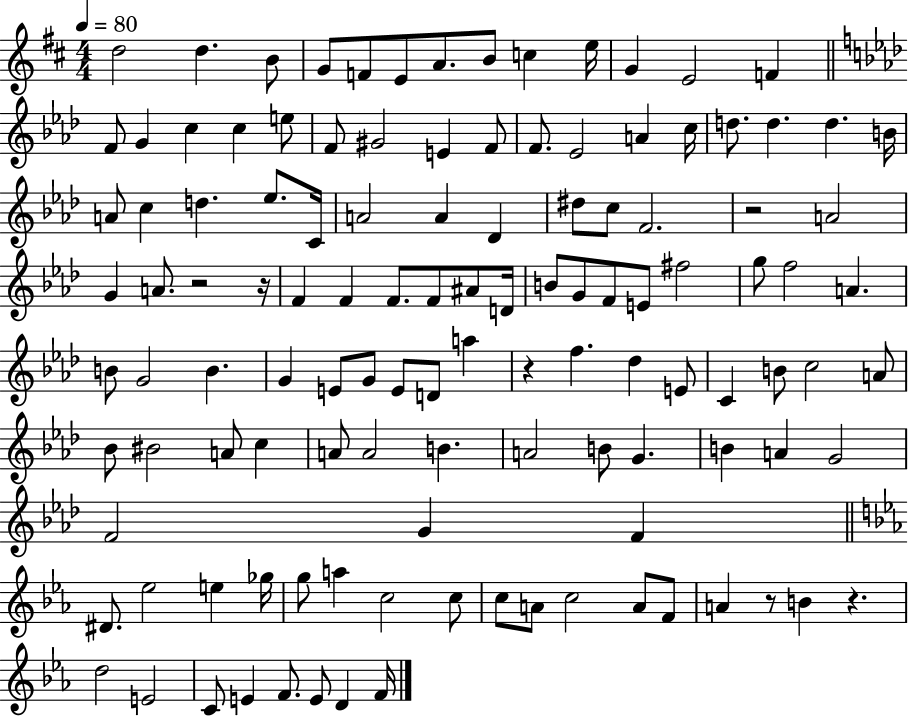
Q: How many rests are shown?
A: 6